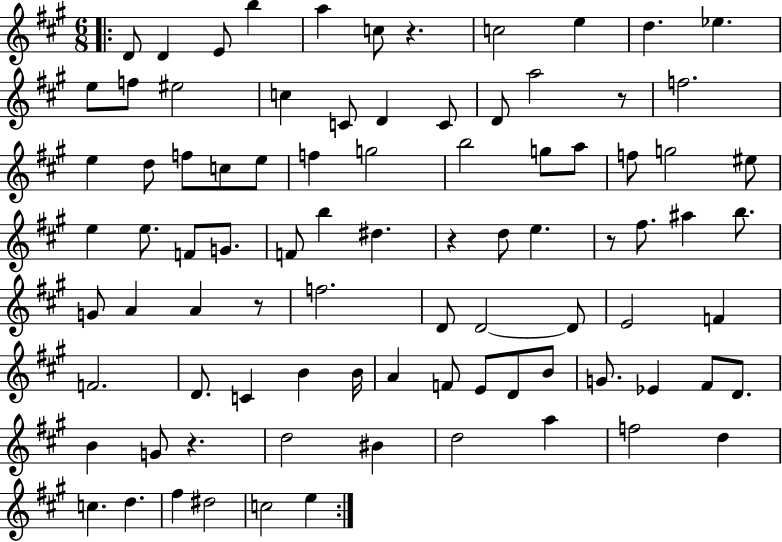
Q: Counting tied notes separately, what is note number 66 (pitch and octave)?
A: Eb4